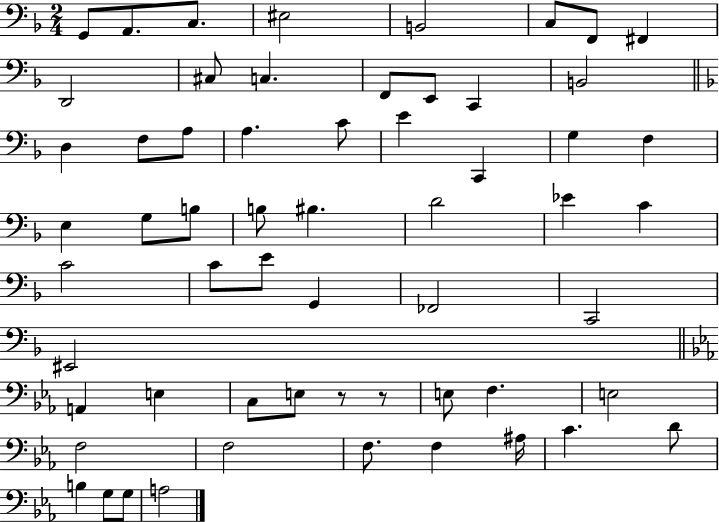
G2/e A2/e. C3/e. E#3/h B2/h C3/e F2/e F#2/q D2/h C#3/e C3/q. F2/e E2/e C2/q B2/h D3/q F3/e A3/e A3/q. C4/e E4/q C2/q G3/q F3/q E3/q G3/e B3/e B3/e B#3/q. D4/h Eb4/q C4/q C4/h C4/e E4/e G2/q Fb2/h C2/h E#2/h A2/q E3/q C3/e E3/e R/e R/e E3/e F3/q. E3/h F3/h F3/h F3/e. F3/q A#3/s C4/q. D4/e B3/q G3/e G3/e A3/h